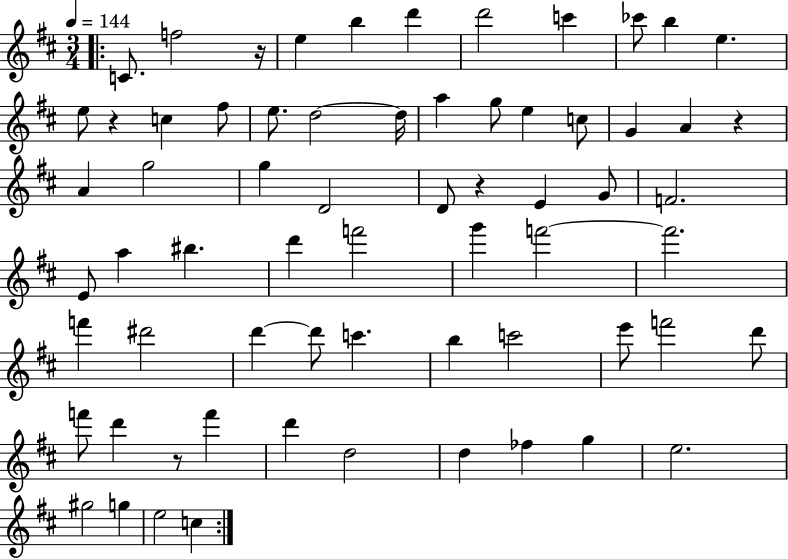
X:1
T:
M:3/4
L:1/8
Q:1/4=144
K:D
|: =C3/2 =f4 z/2 | e2 b2 d'2 | d'4 =c'2 | _c' b2 e3 |
e z2 =c2 f | e3/2 d4- d/2 | a2 g e2 =c | G2 A2 z2 |
A2 g4 | g2 D4 | D z2 E2 G | =F6 |
E a2 ^b3 | d'2 =f'4 | g'2 =f'4- | =f'6 |
=f'2 ^d'4 | d'2- d' =c'3 | b2 =c'4 | e' =f'4 d' |
=f' d'2 z =f'2 | d'2 d4 | d2 _f2 g2 | e6 |
^g4 =g2 | e4 =c2 :|